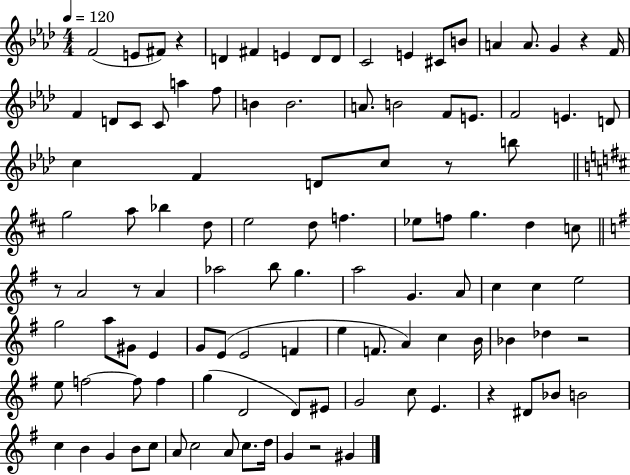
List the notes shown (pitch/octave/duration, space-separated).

F4/h E4/e F#4/e R/q D4/q F#4/q E4/q D4/e D4/e C4/h E4/q C#4/e B4/e A4/q A4/e. G4/q R/q F4/s F4/q D4/e C4/e C4/e A5/q F5/e B4/q B4/h. A4/e. B4/h F4/e E4/e. F4/h E4/q. D4/e C5/q F4/q D4/e C5/e R/e B5/e G5/h A5/e Bb5/q D5/e E5/h D5/e F5/q. Eb5/e F5/e G5/q. D5/q C5/e R/e A4/h R/e A4/q Ab5/h B5/e G5/q. A5/h G4/q. A4/e C5/q C5/q E5/h G5/h A5/e G#4/e E4/q G4/e E4/e E4/h F4/q E5/q F4/e. A4/q C5/q B4/s Bb4/q Db5/q R/h E5/e F5/h F5/e F5/q G5/q D4/h D4/e E#4/e G4/h C5/e E4/q. R/q D#4/e Bb4/e B4/h C5/q B4/q G4/q B4/e C5/e A4/e C5/h A4/e C5/e. D5/s G4/q R/h G#4/q